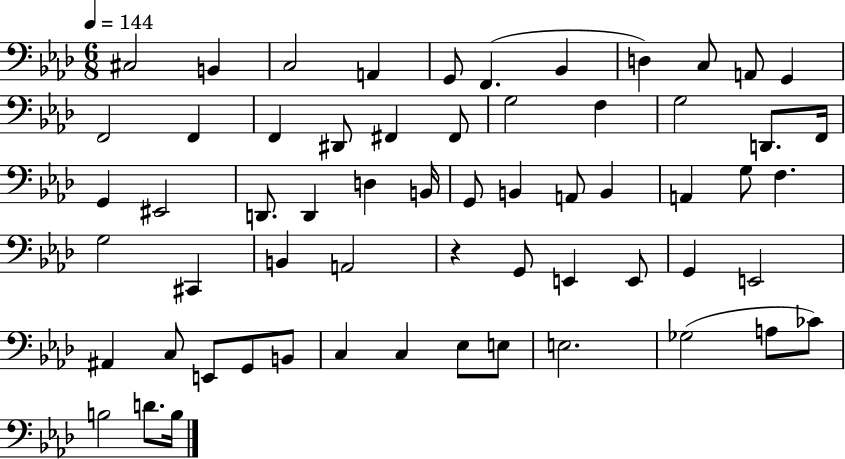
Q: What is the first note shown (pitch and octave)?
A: C#3